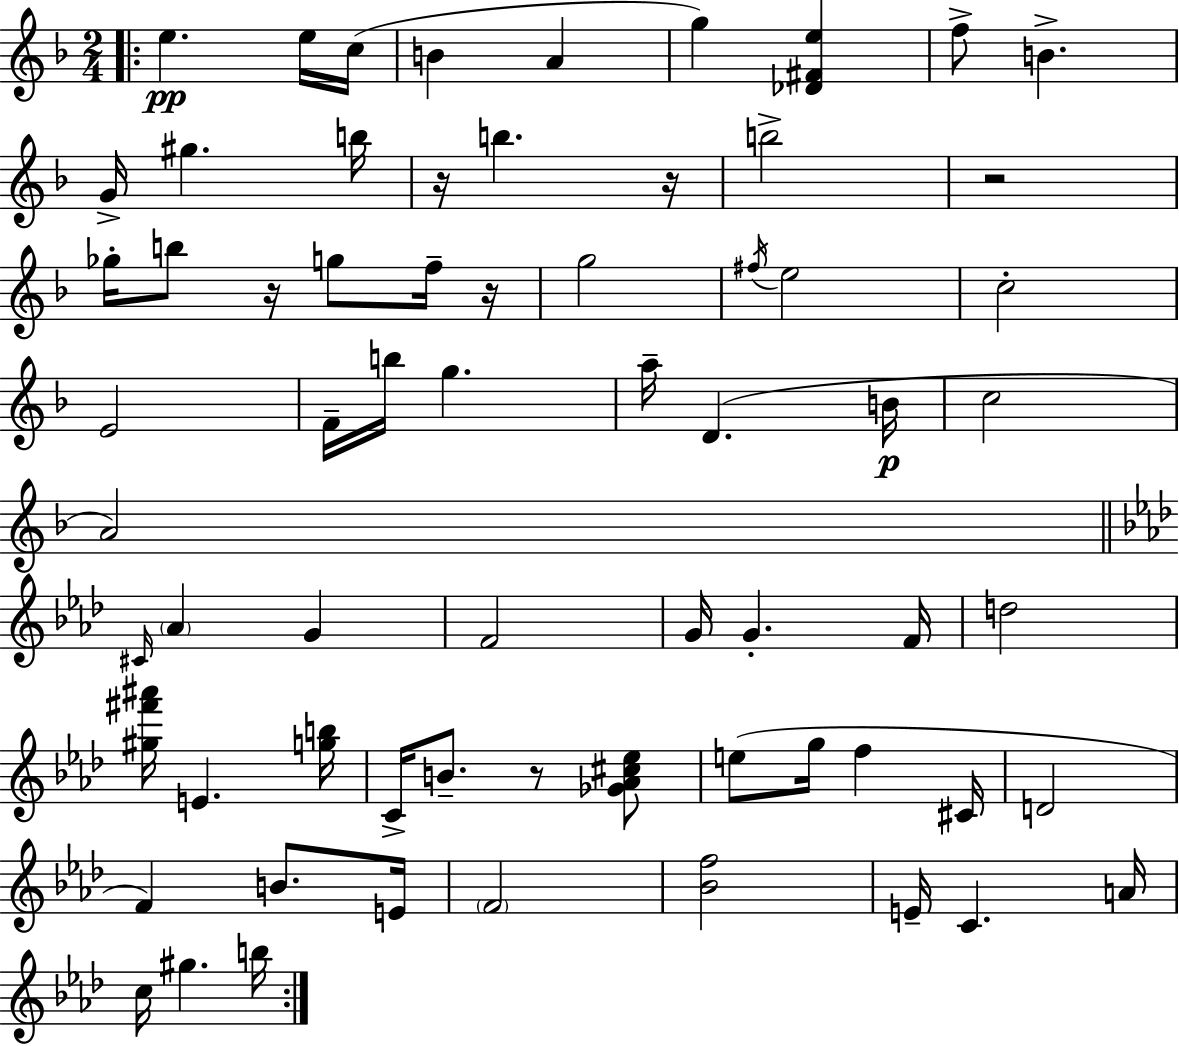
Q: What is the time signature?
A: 2/4